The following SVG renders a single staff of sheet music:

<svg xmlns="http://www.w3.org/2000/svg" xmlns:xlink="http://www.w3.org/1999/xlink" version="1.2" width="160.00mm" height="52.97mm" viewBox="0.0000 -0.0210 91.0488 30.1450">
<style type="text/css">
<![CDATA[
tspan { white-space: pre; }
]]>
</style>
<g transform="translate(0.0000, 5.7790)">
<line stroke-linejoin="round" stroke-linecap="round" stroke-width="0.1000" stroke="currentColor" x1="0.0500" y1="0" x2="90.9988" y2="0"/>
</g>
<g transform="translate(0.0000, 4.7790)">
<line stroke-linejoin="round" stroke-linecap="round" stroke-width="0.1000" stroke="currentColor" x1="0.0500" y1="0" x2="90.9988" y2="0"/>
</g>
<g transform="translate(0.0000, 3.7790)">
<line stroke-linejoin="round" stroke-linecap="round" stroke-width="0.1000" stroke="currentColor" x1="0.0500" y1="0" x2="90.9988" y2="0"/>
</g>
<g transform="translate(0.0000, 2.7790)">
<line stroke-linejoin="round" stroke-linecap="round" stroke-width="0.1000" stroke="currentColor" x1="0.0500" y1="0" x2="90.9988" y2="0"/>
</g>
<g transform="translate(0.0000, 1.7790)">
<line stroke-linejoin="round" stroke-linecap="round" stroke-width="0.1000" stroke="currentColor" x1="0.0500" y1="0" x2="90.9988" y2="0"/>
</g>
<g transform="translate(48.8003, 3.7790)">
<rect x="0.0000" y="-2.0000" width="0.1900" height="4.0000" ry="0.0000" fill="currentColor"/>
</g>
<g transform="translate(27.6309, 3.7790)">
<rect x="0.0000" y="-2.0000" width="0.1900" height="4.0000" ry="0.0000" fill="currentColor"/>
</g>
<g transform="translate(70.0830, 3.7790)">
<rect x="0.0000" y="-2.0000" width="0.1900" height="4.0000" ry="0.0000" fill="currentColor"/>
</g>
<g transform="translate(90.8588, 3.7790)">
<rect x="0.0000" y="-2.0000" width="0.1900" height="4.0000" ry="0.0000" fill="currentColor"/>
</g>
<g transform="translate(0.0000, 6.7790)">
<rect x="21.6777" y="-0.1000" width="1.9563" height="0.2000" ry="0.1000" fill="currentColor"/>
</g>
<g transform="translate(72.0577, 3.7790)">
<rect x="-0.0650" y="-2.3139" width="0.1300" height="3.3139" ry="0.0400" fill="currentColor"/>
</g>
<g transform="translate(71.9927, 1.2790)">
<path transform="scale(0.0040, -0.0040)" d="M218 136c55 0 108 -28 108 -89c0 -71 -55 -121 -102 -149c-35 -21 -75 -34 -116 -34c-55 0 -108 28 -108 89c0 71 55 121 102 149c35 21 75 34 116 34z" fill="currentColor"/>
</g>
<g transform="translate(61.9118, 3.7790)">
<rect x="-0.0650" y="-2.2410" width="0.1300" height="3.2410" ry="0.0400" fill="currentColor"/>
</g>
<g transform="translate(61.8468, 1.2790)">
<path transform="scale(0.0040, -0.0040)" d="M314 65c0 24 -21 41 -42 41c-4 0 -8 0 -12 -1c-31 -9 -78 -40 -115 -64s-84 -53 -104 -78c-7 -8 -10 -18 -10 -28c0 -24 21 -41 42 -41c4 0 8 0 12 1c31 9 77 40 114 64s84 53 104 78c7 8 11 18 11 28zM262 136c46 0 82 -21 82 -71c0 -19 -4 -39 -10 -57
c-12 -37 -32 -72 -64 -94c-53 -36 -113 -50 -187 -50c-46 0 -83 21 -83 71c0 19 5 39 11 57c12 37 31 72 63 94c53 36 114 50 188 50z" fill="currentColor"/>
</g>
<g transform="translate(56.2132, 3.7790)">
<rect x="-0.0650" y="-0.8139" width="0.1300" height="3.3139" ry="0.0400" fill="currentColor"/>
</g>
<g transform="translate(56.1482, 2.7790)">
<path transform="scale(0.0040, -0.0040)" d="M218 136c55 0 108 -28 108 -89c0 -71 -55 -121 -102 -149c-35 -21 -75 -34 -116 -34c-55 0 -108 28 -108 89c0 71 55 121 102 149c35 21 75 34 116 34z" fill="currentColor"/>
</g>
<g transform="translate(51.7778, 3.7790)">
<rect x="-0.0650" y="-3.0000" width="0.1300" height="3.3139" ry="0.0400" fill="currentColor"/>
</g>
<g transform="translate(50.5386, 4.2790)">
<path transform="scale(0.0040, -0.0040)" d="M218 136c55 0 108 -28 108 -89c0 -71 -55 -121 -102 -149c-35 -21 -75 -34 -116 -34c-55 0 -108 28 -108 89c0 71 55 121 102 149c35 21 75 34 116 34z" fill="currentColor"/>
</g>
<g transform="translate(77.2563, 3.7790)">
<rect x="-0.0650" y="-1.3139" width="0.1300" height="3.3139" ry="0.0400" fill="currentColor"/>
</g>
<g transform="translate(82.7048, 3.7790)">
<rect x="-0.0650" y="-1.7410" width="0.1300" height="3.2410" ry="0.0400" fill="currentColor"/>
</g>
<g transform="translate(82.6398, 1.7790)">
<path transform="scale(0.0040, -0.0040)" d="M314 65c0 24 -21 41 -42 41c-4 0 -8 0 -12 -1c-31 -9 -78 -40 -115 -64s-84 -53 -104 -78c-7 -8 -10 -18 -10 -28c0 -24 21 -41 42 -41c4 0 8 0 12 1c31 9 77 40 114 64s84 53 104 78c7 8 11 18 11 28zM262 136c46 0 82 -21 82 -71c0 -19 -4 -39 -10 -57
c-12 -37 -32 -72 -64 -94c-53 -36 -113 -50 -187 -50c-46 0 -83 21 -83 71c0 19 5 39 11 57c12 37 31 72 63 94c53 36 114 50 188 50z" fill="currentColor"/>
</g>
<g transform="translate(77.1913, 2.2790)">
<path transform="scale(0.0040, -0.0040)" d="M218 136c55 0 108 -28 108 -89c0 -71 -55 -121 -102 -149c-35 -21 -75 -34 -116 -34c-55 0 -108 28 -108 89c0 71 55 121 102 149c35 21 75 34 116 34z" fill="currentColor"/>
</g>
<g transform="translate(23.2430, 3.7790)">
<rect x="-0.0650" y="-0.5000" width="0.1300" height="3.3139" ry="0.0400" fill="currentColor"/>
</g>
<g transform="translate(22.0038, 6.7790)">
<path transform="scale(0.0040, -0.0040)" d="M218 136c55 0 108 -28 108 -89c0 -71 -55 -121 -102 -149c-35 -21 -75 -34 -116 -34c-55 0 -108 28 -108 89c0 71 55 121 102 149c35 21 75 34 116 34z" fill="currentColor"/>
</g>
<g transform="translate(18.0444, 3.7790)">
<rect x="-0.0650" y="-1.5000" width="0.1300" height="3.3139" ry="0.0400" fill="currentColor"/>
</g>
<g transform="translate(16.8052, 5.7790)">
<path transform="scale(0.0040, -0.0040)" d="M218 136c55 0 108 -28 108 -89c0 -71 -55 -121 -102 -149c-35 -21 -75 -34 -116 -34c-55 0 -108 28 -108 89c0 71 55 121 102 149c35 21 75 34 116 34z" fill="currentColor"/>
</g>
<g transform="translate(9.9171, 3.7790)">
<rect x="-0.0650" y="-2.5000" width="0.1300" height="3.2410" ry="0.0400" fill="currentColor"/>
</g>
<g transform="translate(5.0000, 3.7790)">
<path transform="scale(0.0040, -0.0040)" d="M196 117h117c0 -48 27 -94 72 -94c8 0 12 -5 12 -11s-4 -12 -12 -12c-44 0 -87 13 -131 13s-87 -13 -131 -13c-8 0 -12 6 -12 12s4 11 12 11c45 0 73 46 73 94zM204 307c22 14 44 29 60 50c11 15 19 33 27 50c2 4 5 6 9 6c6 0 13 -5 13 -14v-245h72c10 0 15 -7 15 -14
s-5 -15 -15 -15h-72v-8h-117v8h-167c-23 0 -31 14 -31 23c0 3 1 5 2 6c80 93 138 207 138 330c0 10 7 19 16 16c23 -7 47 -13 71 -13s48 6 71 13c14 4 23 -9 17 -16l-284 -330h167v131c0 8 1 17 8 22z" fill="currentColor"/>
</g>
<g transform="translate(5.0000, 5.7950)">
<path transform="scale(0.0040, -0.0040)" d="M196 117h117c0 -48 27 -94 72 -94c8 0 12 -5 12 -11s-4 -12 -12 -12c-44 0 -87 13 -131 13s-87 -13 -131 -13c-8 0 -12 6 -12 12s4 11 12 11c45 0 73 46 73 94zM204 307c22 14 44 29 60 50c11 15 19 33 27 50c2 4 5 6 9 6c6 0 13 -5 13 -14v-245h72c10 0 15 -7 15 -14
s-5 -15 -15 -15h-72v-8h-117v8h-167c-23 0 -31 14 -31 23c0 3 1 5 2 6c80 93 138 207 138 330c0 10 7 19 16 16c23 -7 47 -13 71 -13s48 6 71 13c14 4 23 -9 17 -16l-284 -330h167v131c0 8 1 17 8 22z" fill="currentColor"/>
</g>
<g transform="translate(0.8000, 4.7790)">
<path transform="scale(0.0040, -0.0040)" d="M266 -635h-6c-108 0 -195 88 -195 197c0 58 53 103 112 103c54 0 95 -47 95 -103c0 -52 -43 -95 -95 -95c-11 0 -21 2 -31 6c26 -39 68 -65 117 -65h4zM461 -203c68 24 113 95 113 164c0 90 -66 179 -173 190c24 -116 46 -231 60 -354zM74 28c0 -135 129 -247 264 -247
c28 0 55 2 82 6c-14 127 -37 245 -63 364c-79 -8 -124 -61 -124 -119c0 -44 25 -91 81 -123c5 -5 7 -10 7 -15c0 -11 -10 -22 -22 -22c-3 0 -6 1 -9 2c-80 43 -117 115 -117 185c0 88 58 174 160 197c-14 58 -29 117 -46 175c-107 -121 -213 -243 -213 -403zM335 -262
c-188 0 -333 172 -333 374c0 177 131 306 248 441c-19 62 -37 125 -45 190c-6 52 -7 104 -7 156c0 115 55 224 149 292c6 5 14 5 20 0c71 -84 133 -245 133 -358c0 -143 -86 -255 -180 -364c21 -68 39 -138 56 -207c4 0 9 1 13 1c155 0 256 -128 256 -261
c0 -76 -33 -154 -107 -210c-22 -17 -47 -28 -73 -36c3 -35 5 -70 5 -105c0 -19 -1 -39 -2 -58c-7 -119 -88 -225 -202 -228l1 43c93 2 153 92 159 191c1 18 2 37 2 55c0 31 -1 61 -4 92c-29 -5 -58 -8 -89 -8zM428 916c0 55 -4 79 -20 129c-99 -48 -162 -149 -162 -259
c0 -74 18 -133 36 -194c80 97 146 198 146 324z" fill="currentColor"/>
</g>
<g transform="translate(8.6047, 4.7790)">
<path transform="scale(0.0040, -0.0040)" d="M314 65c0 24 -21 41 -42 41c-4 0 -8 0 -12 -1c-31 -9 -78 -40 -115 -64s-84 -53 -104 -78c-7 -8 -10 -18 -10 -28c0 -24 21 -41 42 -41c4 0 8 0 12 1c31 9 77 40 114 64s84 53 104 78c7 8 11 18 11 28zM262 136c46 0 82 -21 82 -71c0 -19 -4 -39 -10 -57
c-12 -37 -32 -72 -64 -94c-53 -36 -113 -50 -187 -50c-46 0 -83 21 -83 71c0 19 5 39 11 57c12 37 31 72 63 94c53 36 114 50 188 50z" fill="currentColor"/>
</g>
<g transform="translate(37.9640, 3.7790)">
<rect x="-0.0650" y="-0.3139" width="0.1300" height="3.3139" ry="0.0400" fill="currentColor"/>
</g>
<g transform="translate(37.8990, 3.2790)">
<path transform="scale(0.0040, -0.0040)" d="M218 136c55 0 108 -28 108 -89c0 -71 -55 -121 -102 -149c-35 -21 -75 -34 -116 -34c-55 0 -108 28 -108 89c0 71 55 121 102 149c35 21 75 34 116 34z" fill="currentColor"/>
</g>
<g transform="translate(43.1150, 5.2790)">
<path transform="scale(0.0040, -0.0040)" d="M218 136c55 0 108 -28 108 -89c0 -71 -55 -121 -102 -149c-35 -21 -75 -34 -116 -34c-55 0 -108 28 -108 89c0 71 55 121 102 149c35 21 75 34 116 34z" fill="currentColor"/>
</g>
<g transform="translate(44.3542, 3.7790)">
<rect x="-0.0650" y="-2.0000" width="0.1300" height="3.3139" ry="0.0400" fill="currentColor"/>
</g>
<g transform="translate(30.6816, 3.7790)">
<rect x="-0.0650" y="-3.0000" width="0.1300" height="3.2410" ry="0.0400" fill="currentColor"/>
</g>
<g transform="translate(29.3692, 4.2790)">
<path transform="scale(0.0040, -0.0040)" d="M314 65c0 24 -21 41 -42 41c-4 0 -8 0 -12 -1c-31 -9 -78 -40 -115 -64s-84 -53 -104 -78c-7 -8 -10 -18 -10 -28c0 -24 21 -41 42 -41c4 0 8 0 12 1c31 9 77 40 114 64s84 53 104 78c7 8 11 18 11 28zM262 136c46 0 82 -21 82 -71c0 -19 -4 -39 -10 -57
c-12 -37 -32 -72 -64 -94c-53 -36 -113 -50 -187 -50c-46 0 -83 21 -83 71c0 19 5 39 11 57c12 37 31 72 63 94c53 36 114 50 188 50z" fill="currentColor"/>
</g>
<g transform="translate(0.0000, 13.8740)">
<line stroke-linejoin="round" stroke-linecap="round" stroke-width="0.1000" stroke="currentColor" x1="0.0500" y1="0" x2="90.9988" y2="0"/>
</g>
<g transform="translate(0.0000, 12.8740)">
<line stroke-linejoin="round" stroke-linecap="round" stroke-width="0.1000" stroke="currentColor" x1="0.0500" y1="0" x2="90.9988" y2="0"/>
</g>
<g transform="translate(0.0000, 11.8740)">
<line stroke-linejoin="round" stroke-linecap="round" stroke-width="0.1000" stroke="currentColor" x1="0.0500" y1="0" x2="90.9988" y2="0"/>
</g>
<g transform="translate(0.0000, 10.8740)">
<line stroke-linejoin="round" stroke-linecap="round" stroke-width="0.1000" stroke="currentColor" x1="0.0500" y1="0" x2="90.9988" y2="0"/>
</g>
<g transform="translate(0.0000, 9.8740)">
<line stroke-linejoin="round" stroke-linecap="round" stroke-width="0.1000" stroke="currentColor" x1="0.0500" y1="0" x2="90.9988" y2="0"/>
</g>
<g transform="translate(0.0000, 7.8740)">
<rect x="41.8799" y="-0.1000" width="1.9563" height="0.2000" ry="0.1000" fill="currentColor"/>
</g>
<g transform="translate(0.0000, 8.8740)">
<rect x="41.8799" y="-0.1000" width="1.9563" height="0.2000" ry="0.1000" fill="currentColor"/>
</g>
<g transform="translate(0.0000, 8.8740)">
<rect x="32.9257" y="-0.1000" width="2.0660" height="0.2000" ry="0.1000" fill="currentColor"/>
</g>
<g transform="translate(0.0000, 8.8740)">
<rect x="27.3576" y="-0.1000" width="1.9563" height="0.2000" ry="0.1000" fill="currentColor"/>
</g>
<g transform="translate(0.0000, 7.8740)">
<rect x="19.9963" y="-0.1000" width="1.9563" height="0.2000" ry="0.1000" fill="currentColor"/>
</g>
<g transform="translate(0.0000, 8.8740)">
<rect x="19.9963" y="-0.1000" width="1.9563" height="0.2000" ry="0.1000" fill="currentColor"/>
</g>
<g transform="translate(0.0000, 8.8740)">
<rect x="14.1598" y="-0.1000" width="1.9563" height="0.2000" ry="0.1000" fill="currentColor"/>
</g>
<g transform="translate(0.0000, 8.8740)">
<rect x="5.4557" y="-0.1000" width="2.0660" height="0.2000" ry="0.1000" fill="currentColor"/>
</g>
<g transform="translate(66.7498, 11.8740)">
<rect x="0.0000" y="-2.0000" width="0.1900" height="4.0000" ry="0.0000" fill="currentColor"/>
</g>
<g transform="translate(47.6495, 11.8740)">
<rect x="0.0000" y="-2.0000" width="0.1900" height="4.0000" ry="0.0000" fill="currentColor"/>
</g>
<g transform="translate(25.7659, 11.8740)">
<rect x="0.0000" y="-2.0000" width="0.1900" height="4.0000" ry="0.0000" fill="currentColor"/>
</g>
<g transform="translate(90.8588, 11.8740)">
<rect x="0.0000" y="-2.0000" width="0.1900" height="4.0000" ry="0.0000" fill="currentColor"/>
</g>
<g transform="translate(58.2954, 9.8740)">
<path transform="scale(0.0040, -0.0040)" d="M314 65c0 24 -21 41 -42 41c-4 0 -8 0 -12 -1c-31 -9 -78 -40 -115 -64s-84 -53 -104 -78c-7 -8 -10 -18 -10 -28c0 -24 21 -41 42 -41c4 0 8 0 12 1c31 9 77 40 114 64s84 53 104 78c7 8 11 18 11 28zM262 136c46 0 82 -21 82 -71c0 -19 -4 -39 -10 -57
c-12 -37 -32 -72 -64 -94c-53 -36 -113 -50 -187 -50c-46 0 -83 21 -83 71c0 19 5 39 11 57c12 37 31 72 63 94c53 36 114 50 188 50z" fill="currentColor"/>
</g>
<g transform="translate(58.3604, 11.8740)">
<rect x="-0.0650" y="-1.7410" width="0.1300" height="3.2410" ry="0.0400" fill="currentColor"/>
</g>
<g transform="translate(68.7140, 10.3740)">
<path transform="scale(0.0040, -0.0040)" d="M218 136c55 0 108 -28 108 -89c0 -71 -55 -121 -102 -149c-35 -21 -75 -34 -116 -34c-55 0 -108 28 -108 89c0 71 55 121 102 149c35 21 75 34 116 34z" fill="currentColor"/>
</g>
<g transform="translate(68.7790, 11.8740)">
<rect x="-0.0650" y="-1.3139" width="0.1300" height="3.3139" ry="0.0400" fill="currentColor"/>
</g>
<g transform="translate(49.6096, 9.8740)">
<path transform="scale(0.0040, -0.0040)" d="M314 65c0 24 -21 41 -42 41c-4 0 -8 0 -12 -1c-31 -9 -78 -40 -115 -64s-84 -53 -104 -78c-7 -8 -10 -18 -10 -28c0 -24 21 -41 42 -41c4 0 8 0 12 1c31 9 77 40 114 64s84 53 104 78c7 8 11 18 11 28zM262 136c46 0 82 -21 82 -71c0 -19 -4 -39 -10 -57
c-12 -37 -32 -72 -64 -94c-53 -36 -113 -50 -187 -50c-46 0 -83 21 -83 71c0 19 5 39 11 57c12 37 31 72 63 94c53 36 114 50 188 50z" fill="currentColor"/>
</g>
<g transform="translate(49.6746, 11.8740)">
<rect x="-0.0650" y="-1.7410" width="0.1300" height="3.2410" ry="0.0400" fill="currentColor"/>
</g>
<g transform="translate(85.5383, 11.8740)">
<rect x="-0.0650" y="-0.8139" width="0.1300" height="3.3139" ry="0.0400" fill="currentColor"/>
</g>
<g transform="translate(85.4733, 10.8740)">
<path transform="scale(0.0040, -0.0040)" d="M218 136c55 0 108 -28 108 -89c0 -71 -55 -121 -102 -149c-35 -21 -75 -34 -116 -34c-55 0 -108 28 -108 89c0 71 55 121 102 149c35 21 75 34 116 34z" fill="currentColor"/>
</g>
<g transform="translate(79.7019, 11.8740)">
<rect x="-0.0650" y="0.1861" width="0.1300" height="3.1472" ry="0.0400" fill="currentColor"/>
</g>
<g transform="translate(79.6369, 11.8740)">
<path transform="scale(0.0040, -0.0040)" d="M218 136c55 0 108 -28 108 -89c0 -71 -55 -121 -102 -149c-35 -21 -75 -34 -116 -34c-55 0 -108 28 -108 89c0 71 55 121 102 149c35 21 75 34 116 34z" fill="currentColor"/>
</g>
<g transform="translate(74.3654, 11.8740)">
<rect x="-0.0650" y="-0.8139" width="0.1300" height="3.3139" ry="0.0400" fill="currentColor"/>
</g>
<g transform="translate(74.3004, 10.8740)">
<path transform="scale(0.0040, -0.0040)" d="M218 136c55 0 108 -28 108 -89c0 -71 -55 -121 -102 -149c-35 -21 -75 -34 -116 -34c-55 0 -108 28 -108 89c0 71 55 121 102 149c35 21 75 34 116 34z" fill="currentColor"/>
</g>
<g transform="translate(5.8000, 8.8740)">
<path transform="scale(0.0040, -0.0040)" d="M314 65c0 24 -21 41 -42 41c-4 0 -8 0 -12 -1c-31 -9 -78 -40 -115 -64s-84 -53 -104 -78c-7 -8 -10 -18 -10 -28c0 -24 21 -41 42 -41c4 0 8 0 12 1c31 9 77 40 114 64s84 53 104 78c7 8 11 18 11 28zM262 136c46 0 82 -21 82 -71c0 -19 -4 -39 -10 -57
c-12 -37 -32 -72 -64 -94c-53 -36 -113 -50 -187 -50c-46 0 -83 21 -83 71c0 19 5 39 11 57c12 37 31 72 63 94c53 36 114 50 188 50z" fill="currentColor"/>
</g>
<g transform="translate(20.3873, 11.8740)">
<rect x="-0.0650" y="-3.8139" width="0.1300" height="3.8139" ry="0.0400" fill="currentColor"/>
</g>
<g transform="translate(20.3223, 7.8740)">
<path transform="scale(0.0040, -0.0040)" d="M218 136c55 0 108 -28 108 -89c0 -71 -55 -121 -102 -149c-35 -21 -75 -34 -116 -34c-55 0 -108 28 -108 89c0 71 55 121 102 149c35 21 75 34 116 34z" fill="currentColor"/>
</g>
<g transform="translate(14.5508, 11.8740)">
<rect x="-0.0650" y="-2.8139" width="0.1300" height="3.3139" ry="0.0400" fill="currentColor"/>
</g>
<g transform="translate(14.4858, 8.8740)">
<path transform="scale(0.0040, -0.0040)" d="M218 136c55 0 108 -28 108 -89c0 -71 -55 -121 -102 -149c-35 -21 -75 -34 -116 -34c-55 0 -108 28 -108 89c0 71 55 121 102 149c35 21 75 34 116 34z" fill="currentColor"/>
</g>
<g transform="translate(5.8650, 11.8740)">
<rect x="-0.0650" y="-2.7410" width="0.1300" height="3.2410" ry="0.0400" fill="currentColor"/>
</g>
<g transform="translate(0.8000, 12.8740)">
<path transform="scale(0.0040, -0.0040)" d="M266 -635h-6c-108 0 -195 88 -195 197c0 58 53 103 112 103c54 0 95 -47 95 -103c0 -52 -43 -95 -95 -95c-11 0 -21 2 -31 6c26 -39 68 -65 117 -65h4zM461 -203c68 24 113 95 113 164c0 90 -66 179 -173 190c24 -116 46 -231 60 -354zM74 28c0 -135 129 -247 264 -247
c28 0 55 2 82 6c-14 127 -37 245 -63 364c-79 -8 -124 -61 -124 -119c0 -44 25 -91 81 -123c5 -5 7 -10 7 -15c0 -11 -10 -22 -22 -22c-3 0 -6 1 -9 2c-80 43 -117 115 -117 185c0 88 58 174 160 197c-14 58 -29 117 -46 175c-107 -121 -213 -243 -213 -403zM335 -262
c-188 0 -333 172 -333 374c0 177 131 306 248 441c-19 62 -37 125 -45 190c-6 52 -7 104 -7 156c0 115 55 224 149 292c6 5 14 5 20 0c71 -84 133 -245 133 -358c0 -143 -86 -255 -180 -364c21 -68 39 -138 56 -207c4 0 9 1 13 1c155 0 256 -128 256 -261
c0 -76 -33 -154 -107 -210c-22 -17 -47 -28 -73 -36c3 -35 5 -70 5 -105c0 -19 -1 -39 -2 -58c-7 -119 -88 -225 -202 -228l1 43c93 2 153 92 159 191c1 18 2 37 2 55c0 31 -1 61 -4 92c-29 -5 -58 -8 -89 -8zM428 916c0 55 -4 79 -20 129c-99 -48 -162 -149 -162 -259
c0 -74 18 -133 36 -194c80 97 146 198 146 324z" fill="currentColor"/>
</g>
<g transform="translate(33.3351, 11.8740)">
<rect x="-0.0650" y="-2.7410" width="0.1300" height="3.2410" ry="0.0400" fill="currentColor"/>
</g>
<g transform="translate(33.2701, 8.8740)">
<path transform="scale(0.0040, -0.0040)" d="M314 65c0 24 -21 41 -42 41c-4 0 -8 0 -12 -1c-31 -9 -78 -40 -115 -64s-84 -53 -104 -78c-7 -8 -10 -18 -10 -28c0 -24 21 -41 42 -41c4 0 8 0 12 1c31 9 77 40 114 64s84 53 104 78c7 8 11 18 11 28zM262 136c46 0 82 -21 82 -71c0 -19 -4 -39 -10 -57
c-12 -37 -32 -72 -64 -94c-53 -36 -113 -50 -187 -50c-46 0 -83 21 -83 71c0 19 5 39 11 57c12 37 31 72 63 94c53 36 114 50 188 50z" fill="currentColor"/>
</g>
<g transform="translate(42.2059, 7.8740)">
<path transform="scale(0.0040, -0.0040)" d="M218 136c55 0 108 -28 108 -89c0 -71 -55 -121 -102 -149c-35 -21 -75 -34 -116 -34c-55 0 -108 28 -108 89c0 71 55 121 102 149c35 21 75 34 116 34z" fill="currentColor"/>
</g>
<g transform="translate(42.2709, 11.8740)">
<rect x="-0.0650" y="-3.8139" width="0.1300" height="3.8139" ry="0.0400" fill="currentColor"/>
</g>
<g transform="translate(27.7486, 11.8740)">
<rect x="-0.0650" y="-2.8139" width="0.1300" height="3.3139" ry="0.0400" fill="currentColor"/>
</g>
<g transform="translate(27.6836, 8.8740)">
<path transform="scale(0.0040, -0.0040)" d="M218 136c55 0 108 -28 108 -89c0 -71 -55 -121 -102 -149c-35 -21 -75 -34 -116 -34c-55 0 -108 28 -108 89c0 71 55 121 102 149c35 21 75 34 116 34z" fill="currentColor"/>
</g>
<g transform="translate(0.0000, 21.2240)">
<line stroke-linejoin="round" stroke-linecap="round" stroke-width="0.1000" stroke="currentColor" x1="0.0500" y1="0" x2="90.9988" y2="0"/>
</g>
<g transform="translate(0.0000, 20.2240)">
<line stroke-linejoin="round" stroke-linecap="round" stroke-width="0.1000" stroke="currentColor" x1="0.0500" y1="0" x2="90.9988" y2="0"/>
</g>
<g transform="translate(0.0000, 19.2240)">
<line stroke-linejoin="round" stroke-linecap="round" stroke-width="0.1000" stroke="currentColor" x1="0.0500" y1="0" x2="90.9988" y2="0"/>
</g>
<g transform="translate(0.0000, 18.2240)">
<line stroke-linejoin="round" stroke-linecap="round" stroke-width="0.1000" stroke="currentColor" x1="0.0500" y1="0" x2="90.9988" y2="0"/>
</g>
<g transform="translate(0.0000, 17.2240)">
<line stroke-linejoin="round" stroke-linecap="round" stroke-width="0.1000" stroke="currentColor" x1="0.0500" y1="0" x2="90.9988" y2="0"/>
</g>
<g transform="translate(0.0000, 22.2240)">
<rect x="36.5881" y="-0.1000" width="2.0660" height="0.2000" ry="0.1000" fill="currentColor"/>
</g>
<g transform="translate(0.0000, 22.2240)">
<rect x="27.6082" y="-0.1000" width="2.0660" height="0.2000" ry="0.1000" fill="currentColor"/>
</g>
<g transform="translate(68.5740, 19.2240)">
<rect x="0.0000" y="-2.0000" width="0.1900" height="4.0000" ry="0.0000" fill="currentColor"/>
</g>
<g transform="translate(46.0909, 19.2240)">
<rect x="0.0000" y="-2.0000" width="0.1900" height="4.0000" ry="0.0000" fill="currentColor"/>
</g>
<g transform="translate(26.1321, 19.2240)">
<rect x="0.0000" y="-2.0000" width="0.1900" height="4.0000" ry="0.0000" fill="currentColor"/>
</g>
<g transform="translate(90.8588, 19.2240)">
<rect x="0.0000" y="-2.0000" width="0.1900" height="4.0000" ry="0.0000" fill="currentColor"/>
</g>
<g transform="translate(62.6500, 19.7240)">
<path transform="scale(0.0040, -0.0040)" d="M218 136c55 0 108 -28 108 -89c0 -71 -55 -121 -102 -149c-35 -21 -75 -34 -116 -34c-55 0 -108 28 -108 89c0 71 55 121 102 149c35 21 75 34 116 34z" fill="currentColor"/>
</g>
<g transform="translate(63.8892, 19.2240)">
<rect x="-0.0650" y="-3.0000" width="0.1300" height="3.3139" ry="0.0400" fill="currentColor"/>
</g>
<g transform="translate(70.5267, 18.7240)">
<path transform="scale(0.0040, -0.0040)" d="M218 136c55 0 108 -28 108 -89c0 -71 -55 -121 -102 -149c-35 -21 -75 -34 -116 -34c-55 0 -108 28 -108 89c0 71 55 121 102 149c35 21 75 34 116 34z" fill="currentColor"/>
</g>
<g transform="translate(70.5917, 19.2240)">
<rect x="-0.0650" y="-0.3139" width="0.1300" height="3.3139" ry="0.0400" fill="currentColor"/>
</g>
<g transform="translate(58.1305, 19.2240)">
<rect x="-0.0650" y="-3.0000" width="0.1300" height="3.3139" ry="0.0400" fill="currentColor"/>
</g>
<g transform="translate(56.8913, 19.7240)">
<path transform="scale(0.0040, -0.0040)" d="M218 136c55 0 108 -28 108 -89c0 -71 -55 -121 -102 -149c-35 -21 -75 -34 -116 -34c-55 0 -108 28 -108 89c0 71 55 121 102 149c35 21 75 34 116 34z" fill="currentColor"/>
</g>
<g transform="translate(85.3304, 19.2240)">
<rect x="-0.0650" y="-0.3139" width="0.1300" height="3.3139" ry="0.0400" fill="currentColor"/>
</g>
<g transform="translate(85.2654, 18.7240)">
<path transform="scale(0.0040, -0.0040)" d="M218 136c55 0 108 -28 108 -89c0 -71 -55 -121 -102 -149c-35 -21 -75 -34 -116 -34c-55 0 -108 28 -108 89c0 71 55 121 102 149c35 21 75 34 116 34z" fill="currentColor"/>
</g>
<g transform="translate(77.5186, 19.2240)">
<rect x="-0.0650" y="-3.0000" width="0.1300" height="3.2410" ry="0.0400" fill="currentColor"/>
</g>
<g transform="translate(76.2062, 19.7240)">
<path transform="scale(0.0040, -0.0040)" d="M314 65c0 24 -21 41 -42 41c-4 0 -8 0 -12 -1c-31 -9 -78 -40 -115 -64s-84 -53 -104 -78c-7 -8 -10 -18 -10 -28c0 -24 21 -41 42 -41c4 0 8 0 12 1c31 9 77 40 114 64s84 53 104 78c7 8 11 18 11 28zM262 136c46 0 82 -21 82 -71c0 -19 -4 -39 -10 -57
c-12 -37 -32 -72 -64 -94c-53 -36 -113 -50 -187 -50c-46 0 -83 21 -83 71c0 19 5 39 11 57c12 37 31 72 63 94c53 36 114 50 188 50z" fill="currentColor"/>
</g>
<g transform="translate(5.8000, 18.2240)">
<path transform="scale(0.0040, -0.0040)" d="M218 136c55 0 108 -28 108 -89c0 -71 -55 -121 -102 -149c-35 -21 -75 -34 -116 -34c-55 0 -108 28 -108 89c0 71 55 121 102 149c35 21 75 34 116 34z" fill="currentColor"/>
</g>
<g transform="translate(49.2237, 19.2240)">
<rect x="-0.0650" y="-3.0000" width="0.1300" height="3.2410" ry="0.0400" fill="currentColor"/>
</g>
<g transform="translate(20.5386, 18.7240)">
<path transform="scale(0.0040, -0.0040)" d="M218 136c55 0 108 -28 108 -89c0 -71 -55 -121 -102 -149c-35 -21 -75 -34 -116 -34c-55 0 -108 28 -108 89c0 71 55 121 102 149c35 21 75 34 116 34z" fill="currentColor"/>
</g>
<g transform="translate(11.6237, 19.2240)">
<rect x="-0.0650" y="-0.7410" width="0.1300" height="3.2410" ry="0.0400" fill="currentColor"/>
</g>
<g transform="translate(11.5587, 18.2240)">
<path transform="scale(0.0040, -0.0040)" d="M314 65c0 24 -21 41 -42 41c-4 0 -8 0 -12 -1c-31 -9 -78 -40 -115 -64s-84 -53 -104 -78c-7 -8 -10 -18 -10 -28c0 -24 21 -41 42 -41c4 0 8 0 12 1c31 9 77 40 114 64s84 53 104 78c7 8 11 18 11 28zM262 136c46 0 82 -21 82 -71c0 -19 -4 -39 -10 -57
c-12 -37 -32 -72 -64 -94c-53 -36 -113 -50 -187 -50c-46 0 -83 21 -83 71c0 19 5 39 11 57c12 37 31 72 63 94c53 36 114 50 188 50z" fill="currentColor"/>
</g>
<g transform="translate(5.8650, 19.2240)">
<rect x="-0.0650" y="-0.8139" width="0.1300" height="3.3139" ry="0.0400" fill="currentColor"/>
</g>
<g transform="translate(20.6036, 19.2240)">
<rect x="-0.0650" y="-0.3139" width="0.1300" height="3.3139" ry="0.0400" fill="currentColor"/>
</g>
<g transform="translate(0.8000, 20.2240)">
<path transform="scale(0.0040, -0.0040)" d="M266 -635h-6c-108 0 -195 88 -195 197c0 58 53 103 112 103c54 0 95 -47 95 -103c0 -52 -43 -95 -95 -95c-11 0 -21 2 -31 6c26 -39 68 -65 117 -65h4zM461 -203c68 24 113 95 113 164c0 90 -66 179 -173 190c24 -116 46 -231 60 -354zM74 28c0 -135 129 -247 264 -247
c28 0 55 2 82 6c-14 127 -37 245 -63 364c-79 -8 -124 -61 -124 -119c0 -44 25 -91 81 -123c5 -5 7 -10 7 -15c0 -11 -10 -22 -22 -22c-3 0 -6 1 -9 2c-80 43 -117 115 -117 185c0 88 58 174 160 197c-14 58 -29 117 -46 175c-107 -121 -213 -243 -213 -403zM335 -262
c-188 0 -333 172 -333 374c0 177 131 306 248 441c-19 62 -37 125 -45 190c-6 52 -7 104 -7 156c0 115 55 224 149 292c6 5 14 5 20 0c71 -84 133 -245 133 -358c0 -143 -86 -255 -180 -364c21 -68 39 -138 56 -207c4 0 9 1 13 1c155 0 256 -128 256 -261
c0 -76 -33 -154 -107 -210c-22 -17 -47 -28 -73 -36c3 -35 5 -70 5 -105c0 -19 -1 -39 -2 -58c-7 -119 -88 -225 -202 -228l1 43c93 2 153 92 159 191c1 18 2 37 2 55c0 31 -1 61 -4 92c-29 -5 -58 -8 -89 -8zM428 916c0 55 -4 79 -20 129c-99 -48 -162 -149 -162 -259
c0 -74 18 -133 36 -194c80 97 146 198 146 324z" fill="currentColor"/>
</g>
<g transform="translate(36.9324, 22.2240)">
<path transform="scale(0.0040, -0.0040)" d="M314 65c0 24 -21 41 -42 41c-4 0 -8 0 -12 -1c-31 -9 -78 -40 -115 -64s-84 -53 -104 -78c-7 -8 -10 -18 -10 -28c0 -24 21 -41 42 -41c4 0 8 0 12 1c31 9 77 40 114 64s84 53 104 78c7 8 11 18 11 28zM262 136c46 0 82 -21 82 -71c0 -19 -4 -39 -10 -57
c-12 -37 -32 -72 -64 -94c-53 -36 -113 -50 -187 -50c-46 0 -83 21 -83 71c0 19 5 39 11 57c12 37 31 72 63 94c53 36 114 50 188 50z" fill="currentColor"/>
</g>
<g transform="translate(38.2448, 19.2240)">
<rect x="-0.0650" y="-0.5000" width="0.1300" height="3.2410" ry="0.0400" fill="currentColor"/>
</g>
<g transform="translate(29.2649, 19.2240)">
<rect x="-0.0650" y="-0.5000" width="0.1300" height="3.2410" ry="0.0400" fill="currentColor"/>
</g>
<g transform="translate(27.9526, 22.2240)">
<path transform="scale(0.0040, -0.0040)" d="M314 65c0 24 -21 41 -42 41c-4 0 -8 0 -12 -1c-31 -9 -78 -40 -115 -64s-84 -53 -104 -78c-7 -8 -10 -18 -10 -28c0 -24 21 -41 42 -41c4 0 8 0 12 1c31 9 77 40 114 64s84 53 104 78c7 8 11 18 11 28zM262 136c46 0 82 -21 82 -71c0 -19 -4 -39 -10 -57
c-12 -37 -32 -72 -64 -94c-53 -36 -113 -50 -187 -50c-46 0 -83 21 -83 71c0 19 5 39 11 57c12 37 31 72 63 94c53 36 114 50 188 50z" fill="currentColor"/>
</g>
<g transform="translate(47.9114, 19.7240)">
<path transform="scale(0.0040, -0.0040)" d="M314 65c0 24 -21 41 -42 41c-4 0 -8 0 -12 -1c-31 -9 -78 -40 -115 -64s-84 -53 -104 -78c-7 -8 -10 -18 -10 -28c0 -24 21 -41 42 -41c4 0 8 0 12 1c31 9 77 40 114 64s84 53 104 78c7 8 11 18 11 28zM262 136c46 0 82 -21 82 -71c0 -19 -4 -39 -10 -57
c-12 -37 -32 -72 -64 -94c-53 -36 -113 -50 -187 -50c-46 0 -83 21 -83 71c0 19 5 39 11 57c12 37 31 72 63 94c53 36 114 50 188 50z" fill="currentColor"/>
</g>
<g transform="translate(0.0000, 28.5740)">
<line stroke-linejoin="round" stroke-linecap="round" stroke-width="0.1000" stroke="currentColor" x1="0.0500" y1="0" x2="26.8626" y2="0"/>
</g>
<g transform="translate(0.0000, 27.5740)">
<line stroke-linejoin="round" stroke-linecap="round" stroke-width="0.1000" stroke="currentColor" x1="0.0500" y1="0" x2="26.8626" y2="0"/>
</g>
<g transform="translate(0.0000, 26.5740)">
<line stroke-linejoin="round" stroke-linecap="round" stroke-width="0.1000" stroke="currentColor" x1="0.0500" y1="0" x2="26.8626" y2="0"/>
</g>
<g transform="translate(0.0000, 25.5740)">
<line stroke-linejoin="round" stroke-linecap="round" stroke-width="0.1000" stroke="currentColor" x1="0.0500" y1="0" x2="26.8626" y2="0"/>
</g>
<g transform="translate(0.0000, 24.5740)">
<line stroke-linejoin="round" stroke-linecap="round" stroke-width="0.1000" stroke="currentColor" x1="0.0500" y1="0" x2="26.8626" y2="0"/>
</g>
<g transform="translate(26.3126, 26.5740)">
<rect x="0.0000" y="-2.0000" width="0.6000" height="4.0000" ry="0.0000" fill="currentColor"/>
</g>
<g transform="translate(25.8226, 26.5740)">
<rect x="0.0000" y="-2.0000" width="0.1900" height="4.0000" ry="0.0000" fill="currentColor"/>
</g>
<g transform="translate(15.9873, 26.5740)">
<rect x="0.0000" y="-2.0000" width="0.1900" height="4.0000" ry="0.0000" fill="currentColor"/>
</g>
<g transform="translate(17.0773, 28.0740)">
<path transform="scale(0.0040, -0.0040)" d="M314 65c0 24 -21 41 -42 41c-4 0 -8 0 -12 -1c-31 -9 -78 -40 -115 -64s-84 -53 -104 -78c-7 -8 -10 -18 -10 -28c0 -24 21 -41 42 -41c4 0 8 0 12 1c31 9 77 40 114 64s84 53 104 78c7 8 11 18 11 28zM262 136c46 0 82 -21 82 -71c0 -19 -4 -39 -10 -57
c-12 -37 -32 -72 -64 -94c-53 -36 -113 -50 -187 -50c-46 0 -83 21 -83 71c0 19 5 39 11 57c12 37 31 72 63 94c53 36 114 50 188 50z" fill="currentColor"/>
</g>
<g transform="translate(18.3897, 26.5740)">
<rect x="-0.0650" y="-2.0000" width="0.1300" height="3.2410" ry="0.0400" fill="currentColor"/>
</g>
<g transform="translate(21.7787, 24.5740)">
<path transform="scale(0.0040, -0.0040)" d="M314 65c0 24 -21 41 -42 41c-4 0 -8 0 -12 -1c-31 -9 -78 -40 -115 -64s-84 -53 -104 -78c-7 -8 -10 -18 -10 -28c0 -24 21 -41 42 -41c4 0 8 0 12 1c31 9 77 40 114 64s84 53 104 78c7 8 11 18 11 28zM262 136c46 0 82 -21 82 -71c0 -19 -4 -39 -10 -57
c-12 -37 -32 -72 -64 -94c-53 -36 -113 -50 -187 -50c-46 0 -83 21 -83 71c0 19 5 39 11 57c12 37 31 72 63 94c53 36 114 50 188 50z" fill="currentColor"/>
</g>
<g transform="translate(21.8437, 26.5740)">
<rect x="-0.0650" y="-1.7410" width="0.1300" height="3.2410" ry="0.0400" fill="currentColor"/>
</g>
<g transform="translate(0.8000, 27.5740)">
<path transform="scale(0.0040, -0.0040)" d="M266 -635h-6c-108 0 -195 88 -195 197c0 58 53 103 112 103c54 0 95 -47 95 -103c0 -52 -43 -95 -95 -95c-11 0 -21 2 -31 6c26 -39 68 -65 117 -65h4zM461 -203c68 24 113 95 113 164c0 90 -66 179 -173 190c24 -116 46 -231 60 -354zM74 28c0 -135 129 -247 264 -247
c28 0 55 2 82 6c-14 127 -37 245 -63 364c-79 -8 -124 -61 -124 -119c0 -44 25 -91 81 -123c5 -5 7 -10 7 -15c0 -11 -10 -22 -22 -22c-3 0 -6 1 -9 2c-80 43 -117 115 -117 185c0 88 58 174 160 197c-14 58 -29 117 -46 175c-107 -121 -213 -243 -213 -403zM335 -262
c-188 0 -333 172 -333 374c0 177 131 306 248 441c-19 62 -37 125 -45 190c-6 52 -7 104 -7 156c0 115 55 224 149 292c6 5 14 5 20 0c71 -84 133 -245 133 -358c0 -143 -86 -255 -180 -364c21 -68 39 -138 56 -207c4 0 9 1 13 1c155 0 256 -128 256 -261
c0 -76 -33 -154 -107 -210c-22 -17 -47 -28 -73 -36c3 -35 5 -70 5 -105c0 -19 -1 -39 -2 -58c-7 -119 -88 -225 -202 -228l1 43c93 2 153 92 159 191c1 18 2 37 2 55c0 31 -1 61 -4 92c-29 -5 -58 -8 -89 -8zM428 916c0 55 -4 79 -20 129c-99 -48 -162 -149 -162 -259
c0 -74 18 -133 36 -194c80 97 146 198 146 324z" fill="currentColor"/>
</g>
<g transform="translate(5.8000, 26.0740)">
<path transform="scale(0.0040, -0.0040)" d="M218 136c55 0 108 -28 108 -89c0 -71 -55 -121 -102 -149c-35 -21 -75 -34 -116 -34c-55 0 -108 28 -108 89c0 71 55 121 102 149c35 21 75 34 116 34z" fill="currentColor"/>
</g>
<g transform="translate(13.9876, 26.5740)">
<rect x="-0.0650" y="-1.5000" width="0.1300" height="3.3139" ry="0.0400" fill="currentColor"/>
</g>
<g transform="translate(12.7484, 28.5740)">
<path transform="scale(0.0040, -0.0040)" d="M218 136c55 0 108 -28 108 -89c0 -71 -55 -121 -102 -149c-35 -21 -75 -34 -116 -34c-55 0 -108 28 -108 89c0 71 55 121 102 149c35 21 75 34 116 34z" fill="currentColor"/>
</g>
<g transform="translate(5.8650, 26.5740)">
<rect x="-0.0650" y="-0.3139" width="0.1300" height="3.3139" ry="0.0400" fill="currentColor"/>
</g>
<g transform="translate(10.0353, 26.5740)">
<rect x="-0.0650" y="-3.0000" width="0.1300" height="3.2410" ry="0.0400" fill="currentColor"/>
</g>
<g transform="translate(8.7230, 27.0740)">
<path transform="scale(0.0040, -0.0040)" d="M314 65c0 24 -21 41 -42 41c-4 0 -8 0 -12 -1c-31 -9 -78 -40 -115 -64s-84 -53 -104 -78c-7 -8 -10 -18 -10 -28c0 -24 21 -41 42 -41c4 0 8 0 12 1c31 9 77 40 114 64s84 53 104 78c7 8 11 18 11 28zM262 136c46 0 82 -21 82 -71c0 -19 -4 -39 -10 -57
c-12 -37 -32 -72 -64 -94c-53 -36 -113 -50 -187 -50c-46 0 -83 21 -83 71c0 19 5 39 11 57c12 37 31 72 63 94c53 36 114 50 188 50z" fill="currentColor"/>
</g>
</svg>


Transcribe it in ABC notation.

X:1
T:
M:4/4
L:1/8
K:C
G4 E2 C2 | A4 c2 F2 | A2 d2 g4 | g2 e2 f4 |
a4 a2 c'2 | a2 a4 c'2 | f4 f4 | e2 d2 B2 d2 |
d2 d4 c2 | C4 C4 | A4 A2 A2 | c2 A4 c2 |
c2 A4 E2 | F4 f4 |]